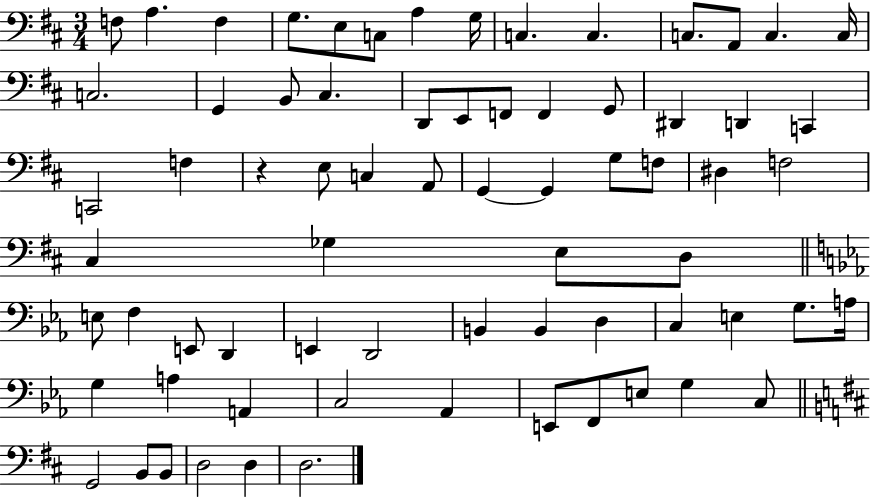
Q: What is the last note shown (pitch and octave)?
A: D3